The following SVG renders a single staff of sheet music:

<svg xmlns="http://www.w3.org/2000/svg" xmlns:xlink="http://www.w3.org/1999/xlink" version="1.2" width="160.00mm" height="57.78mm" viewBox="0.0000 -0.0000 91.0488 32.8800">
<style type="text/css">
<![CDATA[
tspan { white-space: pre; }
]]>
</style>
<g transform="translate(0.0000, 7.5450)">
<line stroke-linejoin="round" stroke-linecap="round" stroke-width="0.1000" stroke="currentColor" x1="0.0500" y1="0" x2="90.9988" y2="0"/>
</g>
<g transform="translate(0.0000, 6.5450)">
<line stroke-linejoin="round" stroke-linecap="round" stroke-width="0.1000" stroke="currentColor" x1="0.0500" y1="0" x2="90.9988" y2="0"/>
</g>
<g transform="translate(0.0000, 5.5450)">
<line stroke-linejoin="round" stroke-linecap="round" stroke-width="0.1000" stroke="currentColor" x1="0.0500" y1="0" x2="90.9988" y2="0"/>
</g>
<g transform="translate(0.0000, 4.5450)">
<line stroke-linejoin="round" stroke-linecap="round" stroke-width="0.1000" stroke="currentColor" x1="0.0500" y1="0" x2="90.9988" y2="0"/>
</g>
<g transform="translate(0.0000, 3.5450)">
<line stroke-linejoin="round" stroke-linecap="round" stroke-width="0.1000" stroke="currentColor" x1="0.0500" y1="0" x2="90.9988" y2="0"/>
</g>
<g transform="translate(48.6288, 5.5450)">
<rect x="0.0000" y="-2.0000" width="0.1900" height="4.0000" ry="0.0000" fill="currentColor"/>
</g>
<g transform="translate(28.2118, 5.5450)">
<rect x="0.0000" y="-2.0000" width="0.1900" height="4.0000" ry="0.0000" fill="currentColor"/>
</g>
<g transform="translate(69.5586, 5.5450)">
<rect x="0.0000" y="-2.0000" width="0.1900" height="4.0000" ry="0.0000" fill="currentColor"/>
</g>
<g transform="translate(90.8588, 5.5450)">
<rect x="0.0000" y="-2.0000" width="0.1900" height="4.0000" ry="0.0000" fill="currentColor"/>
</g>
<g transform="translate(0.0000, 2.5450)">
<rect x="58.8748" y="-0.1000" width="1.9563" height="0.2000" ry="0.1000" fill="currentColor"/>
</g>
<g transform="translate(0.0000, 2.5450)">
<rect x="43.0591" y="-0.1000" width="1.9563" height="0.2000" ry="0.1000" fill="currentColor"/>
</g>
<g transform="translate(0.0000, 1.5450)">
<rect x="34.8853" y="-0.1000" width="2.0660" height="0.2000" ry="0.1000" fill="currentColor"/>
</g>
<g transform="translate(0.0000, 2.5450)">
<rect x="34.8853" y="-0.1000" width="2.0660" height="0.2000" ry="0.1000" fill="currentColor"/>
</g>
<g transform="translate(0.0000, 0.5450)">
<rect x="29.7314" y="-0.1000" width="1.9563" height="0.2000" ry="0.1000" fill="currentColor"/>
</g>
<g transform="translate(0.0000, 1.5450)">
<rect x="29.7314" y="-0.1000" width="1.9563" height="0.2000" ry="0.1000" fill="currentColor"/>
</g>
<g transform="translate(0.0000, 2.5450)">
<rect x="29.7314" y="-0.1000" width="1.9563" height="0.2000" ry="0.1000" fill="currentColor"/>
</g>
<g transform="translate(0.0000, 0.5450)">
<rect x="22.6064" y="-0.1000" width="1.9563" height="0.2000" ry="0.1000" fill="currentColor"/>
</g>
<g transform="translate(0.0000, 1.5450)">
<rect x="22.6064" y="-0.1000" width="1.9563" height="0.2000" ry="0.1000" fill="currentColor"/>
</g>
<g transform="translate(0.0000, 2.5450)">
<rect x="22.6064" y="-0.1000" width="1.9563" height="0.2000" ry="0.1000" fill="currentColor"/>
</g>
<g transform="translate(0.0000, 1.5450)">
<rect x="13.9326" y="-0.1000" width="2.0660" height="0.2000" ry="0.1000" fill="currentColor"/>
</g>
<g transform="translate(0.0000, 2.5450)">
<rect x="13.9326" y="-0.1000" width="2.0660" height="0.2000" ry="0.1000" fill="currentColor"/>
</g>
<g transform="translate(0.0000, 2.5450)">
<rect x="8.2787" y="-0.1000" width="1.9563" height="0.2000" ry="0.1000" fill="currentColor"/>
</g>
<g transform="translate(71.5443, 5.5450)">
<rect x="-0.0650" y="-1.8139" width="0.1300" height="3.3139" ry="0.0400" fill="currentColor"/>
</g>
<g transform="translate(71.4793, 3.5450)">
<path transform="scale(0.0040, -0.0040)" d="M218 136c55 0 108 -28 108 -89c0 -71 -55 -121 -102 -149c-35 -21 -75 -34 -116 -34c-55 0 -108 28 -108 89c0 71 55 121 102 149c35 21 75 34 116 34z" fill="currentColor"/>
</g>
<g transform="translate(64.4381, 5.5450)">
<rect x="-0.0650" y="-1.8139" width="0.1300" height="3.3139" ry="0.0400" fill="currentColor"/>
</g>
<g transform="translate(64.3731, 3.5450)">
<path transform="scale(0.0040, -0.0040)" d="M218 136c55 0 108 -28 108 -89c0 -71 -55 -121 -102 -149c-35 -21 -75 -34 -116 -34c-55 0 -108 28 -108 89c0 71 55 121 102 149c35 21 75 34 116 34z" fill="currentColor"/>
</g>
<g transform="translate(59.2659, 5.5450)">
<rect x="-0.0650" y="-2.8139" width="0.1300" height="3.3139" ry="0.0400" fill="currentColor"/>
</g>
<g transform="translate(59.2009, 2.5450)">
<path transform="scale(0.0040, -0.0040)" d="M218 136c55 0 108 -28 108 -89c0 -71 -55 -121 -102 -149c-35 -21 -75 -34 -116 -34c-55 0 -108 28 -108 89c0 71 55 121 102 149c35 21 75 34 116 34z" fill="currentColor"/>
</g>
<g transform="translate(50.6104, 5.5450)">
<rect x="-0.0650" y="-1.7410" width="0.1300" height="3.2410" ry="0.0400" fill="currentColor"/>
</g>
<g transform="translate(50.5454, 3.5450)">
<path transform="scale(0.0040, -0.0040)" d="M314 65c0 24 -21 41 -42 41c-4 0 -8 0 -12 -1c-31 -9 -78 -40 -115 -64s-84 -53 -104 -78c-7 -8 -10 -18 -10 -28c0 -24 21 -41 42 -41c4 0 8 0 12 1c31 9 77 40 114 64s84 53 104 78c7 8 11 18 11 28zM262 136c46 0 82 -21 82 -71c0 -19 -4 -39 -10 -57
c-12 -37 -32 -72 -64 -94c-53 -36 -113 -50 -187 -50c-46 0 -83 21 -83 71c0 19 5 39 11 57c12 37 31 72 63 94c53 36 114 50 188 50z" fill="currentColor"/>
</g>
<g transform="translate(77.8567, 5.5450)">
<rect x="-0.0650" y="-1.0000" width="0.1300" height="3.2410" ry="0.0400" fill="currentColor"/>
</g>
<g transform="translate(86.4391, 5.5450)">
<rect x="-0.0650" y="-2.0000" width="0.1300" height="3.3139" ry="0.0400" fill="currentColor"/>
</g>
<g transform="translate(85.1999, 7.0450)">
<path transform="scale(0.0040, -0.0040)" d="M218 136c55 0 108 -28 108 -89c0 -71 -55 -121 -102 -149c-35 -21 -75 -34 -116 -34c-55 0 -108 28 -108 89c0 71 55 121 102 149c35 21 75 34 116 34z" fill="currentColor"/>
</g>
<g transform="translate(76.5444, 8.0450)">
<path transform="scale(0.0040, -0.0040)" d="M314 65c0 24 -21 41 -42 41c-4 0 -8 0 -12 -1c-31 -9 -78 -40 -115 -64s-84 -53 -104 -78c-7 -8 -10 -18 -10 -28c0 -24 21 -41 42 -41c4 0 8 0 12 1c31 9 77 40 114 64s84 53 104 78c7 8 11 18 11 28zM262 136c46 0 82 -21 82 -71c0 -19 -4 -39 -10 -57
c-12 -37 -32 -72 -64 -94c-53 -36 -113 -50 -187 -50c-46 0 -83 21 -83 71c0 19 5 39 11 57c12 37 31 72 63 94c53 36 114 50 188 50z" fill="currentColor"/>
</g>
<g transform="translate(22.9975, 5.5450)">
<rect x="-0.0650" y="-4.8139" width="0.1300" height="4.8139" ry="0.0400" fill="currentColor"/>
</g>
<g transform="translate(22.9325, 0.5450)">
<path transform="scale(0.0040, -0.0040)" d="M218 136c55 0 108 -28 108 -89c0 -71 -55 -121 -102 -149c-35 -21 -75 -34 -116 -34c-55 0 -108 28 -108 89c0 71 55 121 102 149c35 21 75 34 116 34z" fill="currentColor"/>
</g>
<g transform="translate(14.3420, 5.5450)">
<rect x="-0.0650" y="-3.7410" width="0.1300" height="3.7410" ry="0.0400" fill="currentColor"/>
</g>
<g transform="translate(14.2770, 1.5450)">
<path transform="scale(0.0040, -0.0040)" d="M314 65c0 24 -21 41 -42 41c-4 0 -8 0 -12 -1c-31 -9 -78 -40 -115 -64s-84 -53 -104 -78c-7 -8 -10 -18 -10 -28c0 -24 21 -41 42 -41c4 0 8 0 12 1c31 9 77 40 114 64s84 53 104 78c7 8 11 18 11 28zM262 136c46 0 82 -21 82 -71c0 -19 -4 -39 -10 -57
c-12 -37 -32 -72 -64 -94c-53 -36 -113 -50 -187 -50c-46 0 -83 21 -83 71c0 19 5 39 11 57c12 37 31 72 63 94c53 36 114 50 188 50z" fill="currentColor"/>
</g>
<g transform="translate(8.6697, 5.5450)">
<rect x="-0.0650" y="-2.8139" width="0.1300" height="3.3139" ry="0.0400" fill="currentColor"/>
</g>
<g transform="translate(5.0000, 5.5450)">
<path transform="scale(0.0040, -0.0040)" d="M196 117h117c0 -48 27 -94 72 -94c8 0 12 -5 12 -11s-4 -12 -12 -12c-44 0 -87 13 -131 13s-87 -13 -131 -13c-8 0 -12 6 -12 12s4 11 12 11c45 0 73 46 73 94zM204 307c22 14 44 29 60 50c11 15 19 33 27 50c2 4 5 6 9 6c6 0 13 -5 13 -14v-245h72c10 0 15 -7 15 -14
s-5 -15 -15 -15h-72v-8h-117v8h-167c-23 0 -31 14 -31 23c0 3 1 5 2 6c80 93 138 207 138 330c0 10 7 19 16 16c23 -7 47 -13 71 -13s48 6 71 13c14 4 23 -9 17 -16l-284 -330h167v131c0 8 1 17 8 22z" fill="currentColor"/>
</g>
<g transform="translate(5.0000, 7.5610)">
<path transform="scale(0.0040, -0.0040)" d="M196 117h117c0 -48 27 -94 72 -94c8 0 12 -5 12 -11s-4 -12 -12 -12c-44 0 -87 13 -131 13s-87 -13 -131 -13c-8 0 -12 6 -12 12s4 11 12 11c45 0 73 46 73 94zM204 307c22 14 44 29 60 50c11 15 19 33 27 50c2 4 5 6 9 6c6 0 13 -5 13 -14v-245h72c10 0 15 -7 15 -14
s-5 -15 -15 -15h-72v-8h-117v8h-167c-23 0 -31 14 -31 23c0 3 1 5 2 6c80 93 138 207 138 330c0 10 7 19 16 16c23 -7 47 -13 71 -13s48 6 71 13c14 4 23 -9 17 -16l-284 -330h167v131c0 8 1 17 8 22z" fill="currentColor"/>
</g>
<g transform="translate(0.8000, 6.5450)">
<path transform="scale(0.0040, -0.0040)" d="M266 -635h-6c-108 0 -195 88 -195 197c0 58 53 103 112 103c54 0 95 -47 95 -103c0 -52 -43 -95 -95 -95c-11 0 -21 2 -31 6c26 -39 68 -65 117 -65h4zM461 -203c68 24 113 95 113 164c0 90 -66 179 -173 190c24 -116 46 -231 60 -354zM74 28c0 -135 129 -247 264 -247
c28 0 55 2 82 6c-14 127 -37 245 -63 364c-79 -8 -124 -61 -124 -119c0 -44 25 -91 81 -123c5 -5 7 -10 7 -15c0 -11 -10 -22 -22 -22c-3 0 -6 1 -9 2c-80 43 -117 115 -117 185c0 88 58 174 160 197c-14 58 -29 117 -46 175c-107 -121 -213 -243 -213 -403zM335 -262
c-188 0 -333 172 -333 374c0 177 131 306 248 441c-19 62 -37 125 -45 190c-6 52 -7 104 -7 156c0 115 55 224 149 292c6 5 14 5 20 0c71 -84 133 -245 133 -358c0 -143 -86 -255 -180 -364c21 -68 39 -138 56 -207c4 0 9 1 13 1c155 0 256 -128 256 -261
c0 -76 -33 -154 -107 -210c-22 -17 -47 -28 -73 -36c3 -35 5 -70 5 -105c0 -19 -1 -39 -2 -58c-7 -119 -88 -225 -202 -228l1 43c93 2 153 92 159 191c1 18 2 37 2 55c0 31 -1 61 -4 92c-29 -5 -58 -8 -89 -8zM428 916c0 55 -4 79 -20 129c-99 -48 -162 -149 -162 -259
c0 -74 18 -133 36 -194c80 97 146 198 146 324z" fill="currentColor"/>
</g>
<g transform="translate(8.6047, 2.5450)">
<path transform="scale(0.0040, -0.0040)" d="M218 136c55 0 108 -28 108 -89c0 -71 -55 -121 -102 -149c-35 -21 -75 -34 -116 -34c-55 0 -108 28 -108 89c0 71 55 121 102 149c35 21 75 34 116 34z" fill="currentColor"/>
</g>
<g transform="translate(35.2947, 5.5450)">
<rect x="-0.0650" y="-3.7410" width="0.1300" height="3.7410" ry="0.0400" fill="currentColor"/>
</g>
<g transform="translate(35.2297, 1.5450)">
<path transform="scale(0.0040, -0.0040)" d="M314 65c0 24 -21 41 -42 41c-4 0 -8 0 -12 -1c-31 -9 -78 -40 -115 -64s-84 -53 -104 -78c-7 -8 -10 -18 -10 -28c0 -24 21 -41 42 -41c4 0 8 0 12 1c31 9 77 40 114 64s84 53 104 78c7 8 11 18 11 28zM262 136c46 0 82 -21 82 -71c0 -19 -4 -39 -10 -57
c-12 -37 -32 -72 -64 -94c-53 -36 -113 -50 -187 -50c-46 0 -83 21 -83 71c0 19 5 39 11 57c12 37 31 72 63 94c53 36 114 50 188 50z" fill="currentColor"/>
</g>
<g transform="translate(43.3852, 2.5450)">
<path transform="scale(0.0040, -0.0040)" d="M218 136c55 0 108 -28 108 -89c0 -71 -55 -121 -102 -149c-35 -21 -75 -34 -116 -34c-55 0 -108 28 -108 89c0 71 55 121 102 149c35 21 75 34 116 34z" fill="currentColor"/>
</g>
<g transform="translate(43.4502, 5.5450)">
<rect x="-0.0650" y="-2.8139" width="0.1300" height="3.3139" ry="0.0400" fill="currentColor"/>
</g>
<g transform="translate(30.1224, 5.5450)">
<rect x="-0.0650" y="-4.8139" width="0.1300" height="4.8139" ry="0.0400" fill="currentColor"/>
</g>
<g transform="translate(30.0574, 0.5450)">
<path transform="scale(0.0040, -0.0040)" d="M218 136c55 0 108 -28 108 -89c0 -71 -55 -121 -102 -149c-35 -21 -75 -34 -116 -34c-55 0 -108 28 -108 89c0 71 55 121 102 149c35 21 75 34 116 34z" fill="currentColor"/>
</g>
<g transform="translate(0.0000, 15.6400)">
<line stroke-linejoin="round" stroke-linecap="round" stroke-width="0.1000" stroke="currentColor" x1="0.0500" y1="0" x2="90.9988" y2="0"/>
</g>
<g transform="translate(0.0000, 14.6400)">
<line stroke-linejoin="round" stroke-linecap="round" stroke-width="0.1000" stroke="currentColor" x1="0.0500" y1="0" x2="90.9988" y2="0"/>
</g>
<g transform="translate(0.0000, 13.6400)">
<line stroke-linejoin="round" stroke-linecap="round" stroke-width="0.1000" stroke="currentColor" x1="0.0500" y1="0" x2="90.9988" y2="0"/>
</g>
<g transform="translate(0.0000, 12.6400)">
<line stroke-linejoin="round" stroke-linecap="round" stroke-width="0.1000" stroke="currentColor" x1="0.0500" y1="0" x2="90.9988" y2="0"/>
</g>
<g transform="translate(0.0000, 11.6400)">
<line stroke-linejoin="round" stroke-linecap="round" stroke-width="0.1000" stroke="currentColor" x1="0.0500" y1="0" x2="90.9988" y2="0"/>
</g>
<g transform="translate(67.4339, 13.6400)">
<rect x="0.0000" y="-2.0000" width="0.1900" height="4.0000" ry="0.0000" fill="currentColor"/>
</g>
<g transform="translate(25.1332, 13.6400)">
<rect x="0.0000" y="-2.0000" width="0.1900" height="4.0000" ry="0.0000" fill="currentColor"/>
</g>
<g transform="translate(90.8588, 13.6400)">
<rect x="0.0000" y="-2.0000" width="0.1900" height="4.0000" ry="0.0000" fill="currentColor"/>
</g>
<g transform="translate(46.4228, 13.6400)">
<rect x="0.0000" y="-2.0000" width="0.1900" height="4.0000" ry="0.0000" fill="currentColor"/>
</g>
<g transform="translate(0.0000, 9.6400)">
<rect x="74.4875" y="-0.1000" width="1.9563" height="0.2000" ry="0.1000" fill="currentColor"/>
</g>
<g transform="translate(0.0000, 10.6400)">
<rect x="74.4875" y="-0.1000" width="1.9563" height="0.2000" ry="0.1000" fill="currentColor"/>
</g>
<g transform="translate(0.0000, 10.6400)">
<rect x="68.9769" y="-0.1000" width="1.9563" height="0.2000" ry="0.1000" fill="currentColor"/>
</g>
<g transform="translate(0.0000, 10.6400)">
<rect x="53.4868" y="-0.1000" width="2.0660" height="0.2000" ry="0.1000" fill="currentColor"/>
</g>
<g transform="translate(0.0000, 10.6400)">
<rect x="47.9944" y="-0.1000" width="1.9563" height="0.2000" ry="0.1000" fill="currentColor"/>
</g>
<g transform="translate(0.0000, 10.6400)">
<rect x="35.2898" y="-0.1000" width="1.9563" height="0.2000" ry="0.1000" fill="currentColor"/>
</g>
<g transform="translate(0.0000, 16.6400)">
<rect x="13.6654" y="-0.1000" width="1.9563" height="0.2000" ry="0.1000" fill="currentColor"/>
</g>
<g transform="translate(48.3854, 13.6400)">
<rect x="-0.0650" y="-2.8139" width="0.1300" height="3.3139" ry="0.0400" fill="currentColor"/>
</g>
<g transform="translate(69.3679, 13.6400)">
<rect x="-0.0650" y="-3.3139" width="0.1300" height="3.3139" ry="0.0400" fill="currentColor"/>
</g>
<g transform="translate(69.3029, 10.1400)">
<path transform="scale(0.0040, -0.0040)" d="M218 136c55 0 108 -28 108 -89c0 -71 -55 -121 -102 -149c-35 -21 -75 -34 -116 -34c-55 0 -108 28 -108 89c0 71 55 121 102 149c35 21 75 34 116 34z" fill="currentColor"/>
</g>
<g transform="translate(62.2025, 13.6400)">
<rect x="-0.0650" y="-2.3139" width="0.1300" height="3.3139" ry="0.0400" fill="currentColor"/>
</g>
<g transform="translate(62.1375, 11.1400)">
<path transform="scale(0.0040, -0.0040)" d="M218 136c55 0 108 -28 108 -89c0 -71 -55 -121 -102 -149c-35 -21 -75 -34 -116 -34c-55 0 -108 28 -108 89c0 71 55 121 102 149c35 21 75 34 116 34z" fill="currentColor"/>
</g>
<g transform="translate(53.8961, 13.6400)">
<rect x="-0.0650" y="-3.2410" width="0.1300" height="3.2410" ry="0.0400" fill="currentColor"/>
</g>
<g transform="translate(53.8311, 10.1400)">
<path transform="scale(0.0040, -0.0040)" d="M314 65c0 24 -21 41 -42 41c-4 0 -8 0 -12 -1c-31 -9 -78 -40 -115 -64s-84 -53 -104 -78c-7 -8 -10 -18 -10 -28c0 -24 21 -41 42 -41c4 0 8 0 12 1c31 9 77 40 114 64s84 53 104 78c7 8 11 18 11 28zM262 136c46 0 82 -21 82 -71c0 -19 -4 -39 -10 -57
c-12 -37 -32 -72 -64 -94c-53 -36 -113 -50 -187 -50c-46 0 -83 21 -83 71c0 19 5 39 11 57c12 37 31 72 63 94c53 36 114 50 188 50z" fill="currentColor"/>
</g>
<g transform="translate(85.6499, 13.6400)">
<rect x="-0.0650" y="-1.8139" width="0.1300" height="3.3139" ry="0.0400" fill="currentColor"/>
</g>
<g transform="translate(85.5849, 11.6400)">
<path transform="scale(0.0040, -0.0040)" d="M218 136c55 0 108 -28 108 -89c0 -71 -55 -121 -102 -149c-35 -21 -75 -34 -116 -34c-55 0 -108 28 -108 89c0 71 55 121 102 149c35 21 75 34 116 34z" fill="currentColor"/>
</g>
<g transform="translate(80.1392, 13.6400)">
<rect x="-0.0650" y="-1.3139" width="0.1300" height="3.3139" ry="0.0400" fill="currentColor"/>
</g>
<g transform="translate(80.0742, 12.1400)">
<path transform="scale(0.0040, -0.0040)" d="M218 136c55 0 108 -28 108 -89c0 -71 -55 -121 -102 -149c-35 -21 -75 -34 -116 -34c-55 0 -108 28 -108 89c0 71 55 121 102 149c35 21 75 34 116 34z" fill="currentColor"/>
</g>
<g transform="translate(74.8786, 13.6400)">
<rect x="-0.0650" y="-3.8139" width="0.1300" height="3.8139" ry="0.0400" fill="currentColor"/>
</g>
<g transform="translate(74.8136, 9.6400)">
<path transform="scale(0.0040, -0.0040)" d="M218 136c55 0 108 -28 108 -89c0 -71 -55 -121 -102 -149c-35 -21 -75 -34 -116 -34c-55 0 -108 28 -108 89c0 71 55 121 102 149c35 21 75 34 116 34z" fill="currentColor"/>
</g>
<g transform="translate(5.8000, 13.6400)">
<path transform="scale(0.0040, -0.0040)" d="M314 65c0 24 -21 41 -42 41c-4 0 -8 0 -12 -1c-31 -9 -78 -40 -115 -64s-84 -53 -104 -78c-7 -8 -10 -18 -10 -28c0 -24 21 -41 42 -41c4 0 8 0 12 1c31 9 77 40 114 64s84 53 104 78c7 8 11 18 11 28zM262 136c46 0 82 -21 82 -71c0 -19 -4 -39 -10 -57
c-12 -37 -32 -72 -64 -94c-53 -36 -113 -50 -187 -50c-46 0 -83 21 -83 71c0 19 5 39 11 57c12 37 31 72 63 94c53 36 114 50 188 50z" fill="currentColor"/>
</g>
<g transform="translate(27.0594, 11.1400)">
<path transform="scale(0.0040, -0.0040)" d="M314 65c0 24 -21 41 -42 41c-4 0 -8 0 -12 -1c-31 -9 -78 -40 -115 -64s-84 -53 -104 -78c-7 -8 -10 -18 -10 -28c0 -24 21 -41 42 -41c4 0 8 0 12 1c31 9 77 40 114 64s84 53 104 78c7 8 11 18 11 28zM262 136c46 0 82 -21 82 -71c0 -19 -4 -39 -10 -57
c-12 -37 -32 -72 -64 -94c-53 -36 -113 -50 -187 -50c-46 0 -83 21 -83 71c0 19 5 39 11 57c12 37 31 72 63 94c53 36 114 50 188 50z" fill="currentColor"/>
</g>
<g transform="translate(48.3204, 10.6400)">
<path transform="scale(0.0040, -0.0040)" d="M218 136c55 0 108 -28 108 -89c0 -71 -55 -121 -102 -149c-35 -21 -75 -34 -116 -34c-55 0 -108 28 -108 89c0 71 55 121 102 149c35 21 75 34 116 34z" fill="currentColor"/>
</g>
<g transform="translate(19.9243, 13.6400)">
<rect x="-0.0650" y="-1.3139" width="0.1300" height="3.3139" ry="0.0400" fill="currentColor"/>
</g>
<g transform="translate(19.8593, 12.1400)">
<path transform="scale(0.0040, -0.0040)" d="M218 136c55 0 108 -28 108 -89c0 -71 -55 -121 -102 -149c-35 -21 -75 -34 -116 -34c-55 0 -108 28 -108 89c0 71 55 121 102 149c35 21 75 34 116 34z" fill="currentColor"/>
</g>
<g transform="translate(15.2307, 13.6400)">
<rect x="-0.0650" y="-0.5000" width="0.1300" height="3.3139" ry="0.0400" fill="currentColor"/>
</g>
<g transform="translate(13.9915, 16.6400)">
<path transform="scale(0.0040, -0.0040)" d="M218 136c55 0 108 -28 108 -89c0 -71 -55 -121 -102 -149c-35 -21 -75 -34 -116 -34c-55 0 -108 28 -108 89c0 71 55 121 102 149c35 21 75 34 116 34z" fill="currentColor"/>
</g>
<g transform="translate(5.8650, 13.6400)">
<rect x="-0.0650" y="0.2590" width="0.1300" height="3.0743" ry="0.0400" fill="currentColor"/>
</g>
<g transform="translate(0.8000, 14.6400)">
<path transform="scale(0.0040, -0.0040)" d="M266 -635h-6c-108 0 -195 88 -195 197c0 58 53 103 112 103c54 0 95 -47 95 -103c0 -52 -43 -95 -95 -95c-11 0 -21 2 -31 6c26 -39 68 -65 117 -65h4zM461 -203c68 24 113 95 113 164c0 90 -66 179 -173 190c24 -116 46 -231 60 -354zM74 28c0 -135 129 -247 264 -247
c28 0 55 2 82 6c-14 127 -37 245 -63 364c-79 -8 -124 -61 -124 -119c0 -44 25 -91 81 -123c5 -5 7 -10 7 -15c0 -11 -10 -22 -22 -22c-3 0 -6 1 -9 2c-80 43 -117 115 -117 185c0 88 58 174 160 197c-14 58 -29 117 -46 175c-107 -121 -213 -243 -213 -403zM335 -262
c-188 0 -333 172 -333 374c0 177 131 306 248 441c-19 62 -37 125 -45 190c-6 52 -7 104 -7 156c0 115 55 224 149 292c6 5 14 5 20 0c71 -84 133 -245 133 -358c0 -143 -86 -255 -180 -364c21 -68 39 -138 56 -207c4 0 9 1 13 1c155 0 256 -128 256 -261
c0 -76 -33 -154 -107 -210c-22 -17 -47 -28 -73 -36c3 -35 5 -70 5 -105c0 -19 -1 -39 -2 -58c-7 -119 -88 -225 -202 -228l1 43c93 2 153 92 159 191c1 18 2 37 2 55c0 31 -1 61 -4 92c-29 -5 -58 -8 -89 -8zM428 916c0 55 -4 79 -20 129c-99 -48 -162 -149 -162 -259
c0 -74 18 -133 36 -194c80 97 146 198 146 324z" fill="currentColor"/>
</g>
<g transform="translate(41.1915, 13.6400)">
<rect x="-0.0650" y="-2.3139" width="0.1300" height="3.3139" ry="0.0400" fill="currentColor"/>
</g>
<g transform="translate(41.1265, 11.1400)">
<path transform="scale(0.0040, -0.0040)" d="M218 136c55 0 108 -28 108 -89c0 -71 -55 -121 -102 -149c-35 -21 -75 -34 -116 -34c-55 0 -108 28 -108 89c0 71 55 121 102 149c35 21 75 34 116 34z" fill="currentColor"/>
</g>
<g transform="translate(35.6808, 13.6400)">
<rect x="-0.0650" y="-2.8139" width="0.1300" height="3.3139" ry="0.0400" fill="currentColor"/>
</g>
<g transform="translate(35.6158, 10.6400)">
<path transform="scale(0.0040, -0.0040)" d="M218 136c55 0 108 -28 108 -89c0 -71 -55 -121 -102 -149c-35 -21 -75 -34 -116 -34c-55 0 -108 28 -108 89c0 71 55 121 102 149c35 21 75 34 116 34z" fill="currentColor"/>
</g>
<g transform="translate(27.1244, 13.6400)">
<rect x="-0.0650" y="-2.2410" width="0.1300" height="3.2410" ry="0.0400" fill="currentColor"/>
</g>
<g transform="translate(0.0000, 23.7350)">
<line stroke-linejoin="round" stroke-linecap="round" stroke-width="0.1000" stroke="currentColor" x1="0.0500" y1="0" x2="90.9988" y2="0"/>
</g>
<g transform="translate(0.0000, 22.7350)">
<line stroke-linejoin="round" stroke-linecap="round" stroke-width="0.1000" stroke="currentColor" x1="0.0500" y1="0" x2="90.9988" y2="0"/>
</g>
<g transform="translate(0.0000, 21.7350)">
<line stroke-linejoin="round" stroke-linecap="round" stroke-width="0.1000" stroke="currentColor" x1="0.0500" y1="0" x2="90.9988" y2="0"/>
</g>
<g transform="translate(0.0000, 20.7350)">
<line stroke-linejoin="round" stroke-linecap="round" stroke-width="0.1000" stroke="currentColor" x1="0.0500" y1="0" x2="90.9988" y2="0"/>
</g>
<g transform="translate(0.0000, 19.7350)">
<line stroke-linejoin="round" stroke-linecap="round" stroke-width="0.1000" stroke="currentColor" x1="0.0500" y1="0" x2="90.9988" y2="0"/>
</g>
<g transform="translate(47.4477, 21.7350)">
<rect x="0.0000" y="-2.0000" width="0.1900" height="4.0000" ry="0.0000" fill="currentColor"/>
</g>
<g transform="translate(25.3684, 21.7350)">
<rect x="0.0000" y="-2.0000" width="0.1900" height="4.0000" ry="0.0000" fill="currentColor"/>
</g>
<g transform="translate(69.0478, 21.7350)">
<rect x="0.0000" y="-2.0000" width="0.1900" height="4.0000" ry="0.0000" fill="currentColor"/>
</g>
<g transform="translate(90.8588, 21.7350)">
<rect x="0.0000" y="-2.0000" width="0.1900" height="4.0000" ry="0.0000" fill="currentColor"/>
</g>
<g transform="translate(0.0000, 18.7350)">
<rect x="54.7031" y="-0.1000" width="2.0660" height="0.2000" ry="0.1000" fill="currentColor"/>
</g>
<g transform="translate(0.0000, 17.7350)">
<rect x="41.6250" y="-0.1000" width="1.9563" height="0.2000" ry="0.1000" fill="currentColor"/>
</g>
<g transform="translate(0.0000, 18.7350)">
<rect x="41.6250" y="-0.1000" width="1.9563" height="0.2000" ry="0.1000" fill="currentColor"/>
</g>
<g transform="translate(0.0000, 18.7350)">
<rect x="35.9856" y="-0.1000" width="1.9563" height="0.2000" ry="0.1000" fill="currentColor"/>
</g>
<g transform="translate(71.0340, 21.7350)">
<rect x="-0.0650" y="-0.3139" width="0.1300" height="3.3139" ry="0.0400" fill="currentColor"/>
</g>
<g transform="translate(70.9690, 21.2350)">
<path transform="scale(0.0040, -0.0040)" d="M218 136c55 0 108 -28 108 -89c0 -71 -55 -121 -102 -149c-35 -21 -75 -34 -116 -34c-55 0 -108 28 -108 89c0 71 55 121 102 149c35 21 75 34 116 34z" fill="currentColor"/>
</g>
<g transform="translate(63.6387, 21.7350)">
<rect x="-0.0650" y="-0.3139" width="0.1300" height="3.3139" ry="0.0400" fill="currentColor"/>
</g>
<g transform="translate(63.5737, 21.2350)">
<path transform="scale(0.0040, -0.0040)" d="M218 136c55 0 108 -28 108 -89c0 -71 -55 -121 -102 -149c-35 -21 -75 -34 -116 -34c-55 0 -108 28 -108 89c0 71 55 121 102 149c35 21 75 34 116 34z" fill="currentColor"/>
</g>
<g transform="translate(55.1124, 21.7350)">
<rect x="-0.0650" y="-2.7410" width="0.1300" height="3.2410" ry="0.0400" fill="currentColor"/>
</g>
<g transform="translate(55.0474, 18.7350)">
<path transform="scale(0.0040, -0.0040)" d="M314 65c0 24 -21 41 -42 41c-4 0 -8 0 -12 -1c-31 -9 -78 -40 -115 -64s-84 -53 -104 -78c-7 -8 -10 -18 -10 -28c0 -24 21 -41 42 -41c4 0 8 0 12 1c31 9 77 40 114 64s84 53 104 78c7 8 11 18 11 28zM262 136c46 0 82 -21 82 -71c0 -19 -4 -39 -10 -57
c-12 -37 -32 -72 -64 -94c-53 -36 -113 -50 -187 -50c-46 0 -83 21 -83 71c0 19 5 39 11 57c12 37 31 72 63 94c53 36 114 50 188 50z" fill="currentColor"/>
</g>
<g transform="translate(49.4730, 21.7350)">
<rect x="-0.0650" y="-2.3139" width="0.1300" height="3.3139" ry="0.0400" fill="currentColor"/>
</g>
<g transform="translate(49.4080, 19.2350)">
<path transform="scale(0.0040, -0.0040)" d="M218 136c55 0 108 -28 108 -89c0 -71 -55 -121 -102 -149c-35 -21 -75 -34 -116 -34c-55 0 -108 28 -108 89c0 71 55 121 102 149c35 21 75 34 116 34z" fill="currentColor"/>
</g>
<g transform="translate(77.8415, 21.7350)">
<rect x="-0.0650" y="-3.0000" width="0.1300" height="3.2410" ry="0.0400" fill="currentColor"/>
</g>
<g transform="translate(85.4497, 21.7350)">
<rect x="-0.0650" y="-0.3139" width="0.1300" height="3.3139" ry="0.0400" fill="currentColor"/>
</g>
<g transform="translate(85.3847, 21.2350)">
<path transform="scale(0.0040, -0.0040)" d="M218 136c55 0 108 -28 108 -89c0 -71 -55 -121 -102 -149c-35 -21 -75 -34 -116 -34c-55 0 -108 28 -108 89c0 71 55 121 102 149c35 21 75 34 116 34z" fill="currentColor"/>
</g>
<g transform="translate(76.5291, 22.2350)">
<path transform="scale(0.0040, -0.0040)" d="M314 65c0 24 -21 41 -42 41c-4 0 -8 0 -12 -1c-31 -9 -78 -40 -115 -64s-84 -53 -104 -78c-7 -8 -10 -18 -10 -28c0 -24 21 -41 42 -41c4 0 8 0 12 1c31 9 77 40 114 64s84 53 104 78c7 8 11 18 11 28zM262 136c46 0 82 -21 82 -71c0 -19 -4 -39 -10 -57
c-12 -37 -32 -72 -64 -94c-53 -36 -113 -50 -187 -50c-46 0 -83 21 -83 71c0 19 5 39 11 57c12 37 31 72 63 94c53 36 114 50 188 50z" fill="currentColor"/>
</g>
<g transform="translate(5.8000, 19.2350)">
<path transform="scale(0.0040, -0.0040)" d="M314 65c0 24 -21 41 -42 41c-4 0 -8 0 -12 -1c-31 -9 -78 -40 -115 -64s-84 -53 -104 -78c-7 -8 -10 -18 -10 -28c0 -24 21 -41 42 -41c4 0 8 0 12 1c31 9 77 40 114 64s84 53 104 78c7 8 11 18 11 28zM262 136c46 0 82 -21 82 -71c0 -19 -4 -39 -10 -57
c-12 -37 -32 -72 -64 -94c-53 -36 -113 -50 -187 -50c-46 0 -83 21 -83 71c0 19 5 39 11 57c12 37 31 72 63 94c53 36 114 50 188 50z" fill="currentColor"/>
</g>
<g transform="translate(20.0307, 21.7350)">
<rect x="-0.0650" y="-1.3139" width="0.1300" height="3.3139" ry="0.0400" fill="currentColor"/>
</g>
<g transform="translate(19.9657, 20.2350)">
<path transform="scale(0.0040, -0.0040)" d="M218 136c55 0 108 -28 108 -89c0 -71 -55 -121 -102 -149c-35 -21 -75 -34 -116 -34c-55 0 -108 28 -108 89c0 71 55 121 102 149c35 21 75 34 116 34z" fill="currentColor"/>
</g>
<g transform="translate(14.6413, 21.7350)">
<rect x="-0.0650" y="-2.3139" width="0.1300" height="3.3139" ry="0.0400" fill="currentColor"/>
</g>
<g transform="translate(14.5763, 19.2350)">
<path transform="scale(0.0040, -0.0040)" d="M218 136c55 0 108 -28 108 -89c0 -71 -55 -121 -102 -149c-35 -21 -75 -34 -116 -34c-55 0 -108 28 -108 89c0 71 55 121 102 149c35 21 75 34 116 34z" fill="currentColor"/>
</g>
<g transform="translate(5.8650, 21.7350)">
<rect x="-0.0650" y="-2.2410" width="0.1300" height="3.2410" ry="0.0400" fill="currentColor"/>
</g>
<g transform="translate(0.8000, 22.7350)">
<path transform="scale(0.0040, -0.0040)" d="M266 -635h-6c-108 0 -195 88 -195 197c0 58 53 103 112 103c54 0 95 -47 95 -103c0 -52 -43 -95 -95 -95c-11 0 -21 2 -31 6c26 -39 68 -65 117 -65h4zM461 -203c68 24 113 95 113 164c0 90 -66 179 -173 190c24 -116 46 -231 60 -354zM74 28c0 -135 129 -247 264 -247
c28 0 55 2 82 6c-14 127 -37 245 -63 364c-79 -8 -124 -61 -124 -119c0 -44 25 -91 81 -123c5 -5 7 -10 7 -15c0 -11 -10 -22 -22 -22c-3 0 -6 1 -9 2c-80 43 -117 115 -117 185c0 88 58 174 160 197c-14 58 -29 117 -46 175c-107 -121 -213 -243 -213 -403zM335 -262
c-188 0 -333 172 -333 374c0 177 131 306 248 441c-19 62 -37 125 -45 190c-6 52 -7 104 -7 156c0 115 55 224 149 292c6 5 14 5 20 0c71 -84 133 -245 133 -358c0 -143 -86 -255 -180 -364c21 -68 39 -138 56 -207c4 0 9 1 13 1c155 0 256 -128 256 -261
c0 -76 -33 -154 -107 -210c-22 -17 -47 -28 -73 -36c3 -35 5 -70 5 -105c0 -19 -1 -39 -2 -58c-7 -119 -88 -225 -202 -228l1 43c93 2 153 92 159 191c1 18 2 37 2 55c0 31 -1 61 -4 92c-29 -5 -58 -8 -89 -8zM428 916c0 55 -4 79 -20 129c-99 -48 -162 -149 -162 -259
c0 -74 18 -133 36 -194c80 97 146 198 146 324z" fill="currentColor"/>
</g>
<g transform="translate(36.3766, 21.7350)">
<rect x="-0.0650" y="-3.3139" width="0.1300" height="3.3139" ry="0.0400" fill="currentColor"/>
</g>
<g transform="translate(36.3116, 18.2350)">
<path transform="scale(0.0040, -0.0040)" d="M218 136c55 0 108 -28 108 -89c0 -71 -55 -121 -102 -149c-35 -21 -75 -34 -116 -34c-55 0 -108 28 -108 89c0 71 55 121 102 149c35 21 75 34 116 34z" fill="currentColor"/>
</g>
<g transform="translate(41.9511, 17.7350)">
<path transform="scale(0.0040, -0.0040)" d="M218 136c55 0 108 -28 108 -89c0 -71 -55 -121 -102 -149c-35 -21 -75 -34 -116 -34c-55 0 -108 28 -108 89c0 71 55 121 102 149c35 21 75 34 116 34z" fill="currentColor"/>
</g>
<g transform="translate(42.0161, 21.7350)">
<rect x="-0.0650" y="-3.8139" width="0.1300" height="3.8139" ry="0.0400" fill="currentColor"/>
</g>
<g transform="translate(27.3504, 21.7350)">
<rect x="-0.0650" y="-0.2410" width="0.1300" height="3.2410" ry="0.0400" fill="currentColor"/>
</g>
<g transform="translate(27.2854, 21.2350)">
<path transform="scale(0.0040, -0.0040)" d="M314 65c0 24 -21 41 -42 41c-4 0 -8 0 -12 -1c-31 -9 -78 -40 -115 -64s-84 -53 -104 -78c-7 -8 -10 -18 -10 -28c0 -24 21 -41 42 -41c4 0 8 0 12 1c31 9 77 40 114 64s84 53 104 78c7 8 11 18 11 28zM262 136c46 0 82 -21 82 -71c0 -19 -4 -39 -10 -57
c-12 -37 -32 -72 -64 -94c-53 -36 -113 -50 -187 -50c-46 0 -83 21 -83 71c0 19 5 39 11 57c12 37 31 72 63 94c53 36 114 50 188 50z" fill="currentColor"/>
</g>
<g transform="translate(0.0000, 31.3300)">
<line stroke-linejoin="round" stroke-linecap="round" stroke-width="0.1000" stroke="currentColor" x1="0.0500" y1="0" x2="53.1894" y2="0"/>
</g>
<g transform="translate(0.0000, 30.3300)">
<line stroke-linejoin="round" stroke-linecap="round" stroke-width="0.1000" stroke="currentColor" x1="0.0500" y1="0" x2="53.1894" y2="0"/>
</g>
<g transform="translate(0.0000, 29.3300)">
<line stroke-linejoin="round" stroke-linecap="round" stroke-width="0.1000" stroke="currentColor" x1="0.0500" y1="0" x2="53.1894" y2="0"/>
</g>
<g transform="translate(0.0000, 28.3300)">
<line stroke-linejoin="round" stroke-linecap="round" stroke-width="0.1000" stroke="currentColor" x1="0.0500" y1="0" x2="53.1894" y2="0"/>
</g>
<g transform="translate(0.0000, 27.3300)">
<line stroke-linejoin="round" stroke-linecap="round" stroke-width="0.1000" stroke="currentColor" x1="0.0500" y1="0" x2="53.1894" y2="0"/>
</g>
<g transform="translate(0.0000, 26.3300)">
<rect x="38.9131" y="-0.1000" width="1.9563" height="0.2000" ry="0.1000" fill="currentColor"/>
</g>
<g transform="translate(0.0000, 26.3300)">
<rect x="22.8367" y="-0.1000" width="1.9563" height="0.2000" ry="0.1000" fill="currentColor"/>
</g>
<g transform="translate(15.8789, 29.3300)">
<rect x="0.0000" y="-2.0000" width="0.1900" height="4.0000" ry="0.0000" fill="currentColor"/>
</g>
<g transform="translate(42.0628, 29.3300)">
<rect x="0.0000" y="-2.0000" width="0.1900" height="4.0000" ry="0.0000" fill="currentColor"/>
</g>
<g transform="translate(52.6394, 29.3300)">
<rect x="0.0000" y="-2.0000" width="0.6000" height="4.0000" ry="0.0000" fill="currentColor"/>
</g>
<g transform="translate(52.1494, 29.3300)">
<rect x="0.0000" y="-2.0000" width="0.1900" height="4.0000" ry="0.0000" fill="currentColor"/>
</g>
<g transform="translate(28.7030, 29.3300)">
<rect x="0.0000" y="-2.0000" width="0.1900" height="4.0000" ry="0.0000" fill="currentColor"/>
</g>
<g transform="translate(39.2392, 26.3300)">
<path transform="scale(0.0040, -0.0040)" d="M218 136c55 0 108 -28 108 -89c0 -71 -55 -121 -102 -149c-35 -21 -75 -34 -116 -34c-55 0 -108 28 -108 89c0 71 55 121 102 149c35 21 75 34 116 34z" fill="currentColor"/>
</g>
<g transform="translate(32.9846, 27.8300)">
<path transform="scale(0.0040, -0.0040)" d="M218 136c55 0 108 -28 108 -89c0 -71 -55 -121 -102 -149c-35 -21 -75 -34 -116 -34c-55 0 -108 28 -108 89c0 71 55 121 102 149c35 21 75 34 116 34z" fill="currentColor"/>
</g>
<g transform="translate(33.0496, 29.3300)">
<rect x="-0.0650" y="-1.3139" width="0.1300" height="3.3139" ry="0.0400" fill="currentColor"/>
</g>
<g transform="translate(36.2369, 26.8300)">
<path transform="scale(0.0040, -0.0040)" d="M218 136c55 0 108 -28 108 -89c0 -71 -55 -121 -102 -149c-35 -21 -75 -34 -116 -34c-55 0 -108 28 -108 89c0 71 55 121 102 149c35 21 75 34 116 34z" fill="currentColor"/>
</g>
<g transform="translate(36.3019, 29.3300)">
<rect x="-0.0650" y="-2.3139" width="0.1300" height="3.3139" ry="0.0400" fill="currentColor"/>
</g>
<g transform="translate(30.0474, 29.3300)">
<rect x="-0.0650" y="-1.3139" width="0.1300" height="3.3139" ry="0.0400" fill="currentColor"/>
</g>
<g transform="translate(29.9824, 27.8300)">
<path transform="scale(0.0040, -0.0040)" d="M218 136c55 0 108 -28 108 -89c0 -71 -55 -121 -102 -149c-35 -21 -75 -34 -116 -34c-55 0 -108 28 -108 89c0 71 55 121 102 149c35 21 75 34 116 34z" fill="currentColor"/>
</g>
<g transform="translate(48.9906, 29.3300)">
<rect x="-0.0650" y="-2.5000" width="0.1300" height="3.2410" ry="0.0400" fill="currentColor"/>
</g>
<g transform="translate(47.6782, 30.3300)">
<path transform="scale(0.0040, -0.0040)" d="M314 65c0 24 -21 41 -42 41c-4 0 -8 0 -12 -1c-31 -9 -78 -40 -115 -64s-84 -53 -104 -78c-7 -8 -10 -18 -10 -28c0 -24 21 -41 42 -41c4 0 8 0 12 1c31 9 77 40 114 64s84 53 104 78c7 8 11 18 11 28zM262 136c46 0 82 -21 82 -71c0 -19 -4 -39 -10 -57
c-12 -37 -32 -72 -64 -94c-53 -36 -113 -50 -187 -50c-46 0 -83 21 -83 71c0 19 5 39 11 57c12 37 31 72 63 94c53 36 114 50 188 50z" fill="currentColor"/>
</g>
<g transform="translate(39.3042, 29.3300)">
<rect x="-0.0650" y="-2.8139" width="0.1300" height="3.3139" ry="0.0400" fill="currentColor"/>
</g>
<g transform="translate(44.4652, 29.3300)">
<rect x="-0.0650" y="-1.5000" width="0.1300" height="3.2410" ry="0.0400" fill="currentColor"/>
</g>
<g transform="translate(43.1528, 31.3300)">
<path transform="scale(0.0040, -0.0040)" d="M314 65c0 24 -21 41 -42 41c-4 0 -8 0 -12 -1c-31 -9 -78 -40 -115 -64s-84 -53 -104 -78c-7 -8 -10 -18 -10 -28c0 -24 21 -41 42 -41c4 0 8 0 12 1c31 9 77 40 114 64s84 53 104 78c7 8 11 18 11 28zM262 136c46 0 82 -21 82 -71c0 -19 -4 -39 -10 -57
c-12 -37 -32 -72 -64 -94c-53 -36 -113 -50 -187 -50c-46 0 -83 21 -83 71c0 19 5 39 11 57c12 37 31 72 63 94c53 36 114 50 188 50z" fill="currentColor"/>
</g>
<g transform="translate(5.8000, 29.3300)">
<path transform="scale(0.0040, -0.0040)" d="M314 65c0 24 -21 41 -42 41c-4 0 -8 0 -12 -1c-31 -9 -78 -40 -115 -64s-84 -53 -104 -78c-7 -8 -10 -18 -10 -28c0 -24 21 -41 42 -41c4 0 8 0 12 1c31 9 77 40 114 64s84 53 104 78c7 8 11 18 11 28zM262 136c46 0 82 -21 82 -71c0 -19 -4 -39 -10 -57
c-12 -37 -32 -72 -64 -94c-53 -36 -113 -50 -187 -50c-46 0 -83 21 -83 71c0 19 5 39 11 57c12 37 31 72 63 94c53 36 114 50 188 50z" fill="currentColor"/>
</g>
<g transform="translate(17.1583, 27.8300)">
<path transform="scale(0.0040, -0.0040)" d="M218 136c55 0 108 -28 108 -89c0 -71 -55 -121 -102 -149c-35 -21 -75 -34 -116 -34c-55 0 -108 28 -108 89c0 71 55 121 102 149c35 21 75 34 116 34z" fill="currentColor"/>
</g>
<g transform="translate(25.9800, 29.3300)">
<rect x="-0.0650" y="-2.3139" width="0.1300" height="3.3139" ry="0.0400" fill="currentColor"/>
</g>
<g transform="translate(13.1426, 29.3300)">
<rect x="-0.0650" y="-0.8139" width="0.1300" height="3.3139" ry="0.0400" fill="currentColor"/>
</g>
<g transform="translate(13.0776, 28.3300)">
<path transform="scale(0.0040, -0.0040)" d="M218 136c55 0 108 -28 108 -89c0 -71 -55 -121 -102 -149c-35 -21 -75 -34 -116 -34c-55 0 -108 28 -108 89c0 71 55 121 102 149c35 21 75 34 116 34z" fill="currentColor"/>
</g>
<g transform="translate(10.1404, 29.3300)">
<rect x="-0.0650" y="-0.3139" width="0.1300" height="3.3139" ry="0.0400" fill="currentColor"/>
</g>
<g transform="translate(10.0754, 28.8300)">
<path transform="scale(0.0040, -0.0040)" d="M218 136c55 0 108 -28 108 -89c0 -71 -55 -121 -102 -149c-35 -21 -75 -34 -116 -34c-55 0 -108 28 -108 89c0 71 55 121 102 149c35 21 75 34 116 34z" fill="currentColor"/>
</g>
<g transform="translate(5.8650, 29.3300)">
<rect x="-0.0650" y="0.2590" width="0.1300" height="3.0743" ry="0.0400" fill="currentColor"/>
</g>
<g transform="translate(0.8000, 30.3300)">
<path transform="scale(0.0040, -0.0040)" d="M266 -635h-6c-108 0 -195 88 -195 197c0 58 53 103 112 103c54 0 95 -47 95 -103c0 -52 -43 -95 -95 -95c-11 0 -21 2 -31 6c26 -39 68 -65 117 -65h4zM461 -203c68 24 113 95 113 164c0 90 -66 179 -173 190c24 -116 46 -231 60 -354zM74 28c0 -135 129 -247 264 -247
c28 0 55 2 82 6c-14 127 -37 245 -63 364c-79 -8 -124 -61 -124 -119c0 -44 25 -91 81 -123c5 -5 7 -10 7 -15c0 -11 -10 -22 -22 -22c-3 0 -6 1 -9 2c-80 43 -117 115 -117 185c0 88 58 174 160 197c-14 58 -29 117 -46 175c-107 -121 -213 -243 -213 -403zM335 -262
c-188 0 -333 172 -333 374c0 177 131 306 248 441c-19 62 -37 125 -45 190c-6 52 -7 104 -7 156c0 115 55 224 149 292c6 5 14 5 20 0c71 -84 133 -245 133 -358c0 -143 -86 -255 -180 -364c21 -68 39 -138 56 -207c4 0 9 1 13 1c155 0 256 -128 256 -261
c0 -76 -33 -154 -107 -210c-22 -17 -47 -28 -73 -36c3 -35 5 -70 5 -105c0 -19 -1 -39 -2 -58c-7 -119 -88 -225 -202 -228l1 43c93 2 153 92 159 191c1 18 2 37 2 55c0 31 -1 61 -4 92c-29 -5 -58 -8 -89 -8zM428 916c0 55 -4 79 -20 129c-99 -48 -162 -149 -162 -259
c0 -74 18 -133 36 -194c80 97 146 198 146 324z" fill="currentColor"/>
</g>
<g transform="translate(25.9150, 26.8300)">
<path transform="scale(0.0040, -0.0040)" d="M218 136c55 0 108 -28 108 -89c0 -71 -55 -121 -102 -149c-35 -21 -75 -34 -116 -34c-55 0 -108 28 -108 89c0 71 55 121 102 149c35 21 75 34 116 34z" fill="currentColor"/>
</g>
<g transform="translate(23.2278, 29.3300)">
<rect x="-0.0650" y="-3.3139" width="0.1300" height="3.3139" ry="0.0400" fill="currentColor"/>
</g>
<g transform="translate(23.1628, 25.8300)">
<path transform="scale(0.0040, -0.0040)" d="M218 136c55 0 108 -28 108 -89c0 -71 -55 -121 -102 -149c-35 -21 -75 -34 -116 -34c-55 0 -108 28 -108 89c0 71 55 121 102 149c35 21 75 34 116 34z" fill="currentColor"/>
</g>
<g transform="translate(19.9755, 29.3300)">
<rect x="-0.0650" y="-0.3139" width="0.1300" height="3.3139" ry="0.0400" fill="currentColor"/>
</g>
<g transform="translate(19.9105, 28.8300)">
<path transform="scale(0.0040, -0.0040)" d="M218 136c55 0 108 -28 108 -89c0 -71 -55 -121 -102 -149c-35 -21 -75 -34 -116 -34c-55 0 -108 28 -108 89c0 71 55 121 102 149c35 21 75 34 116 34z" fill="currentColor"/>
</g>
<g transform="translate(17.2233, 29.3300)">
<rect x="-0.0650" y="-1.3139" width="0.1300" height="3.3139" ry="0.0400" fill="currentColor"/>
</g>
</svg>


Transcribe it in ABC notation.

X:1
T:
M:4/4
L:1/8
K:C
a2 c'4 e'2 | e'2 c'4 a2 | f4 a2 f2 | f2 D4 F2 |
B4 C2 e2 | g4 a2 g2 | a2 b4 g2 | b2 c'2 e2 f2 |
g4 g2 e2 | c4 b2 c'2 | g2 a4 c2 | c2 A4 c2 |
B4 c2 d2 | e2 c2 b2 g2 | e2 e2 g2 a2 | E4 G4 |]